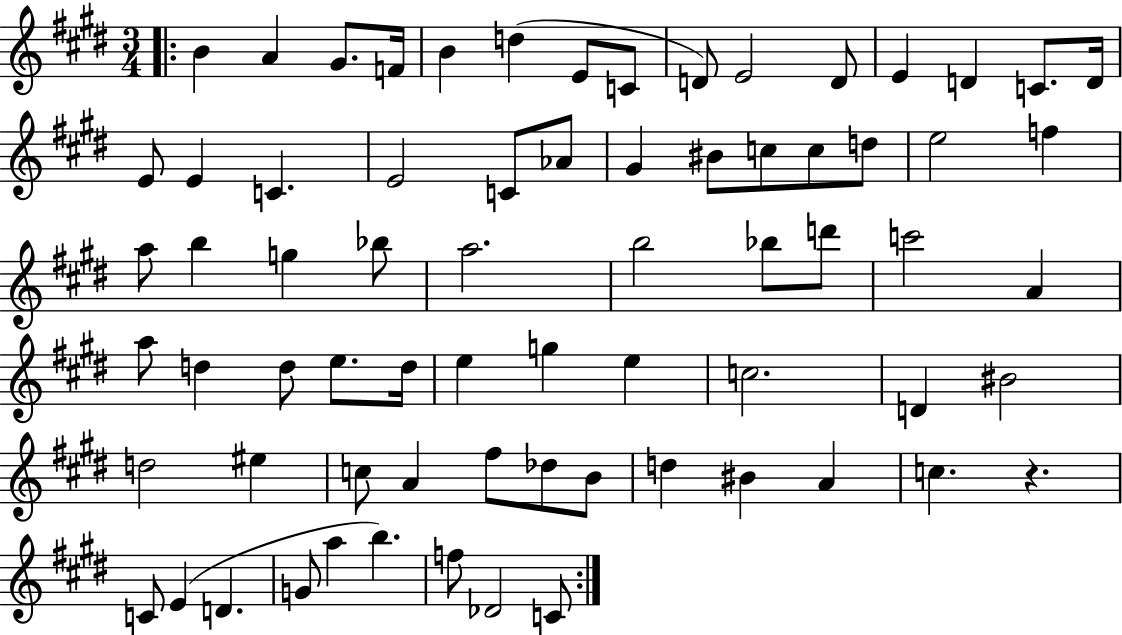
X:1
T:
M:3/4
L:1/8
K:E
|: B2 A2 G3/2 =F/2 | B2 (=d2 E =C | =D) E4 =D | E2 =D2 =C3/2 =D/2 |
E E2 =C3 | E4 =C _A | G2 ^B =c =c =d | e4 =f2 |
a b2 =g2 _b | a6 | b4 _b =d' | =c'4 A2 |
a =d2 =d e3/2 =d/2 | e2 =g2 e2 | =c6 | =D2 ^B4 |
=d4 ^e2 | =c A2 f _d B | =d2 ^B2 A2 | =c3 z3 |
=C (E2 =D3 | =G a2 b3) | =f _D4 =C :|